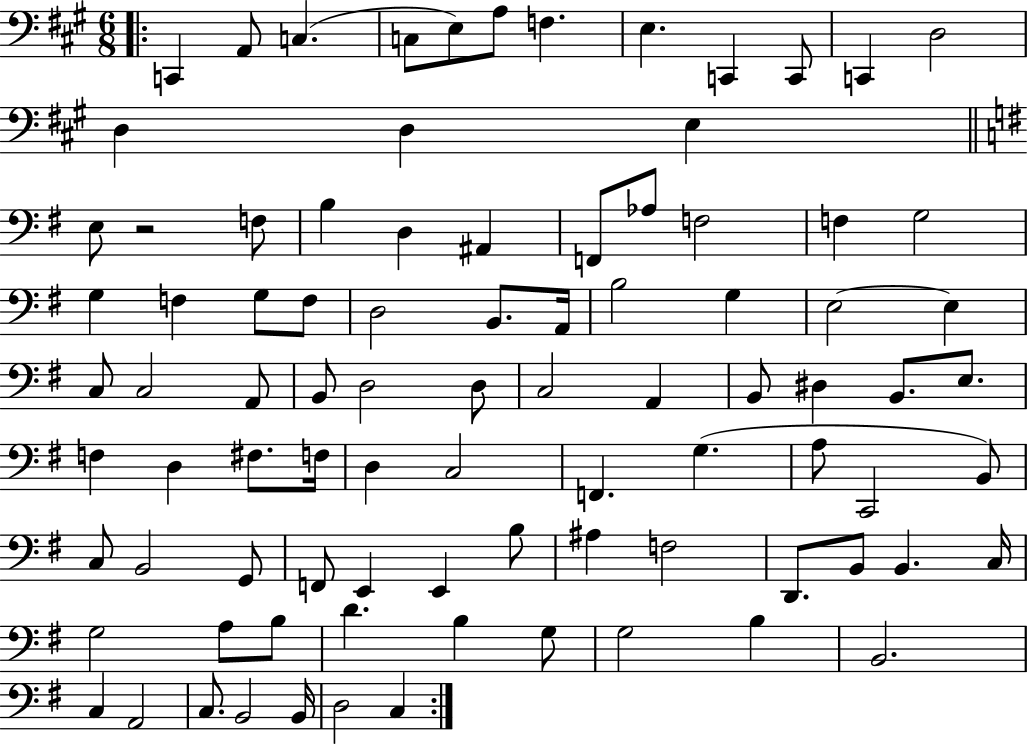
{
  \clef bass
  \numericTimeSignature
  \time 6/8
  \key a \major
  \repeat volta 2 { \bar ".|:" c,4 a,8 c4.( | c8 e8) a8 f4. | e4. c,4 c,8 | c,4 d2 | \break d4 d4 e4 | \bar "||" \break \key g \major e8 r2 f8 | b4 d4 ais,4 | f,8 aes8 f2 | f4 g2 | \break g4 f4 g8 f8 | d2 b,8. a,16 | b2 g4 | e2~ e4 | \break c8 c2 a,8 | b,8 d2 d8 | c2 a,4 | b,8 dis4 b,8. e8. | \break f4 d4 fis8. f16 | d4 c2 | f,4. g4.( | a8 c,2 b,8) | \break c8 b,2 g,8 | f,8 e,4 e,4 b8 | ais4 f2 | d,8. b,8 b,4. c16 | \break g2 a8 b8 | d'4. b4 g8 | g2 b4 | b,2. | \break c4 a,2 | c8. b,2 b,16 | d2 c4 | }
}